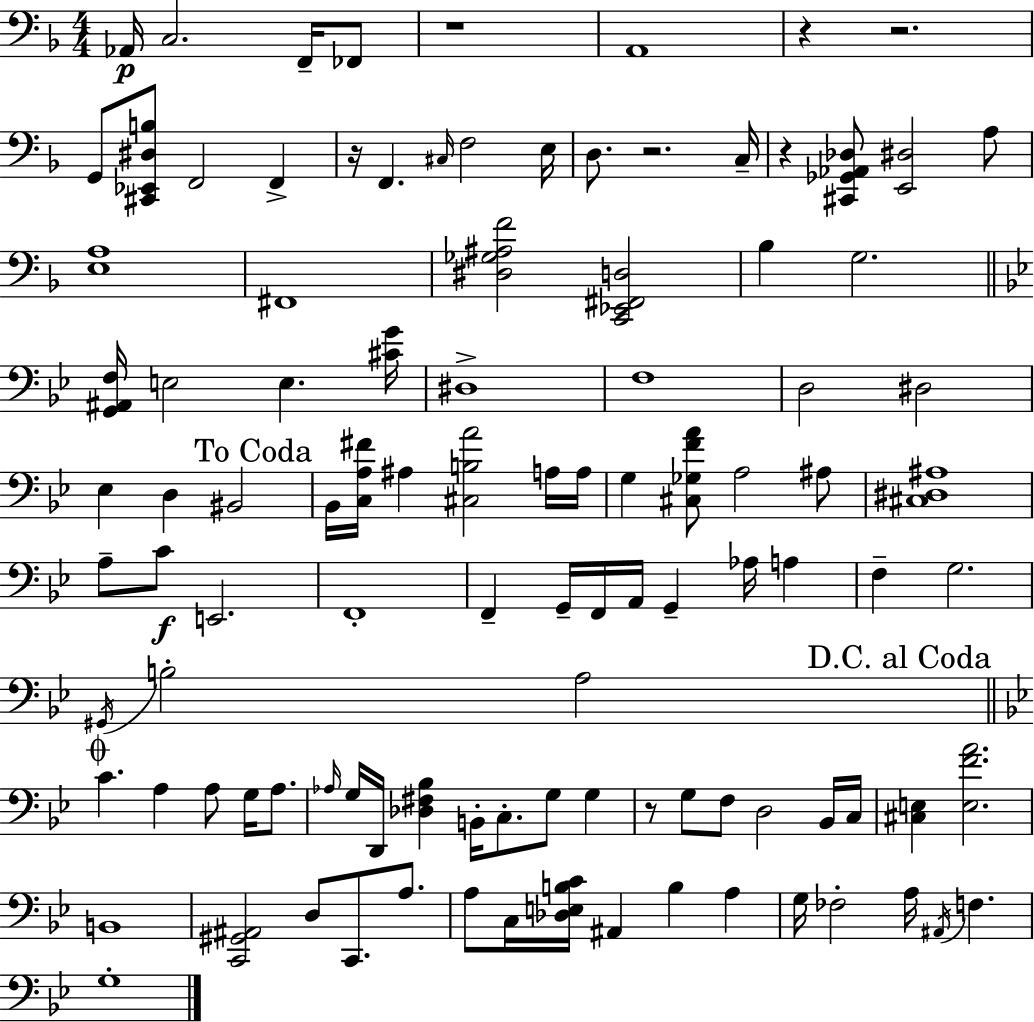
{
  \clef bass
  \numericTimeSignature
  \time 4/4
  \key f \major
  aes,16\p c2. f,16-- fes,8 | r1 | a,1 | r4 r2. | \break g,8 <cis, ees, dis b>8 f,2 f,4-> | r16 f,4. \grace { cis16 } f2 e16 | d8. r2. c16-- | r4 <cis, ges, aes, des>8 <e, dis>2 a8 | \break <e a>1 | fis,1 | <dis ges ais f'>2 <c, ees, fis, d>2 | bes4 g2. | \break \bar "||" \break \key bes \major <g, ais, f>16 e2 e4. <cis' g'>16 | dis1-> | f1 | d2 dis2 | \break ees4 d4 bis,2 | \once \override Score.RehearsalMark.break-visibility = #begin-of-line-invisible \once \override Score.RehearsalMark.self-alignment-X = #RIGHT \mark "To Coda" bes,16 <c a fis'>16 ais4 <cis b a'>2 a16 a16 | g4 <cis ges f' a'>8 a2 ais8 | <cis dis ais>1 | \break a8-- c'8\f e,2. | f,1-. | f,4-- g,16-- f,16 a,16 g,4-- aes16 a4 | f4-- g2. | \break \acciaccatura { gis,16 } b2-. a2 | \once \override Score.RehearsalMark.break-visibility = #begin-of-line-invisible \once \override Score.RehearsalMark.self-alignment-X = #RIGHT \mark "D.C. al Coda" \bar "||" \break \key bes \major <>^\markup { \musicglyph "scripts.coda" } c'4. a4 a8 g16 a8. | \grace { aes16 } g16 d,16 <des fis bes>4 b,16-. c8.-. g8 g4 | r8 g8 f8 d2 bes,16 c16 | <cis e>4 <e f' a'>2. | \break b,1 | <c, gis, ais,>2 d8 c,8. a8. | a8 c16 <des e b c'>16 ais,4 b4 a4 | g16 fes2-. a16 \acciaccatura { ais,16 } f4. | \break g1-. | \bar "|."
}